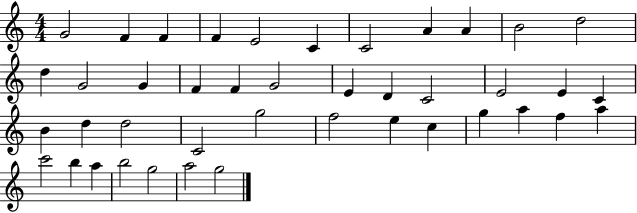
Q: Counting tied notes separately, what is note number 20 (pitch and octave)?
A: C4